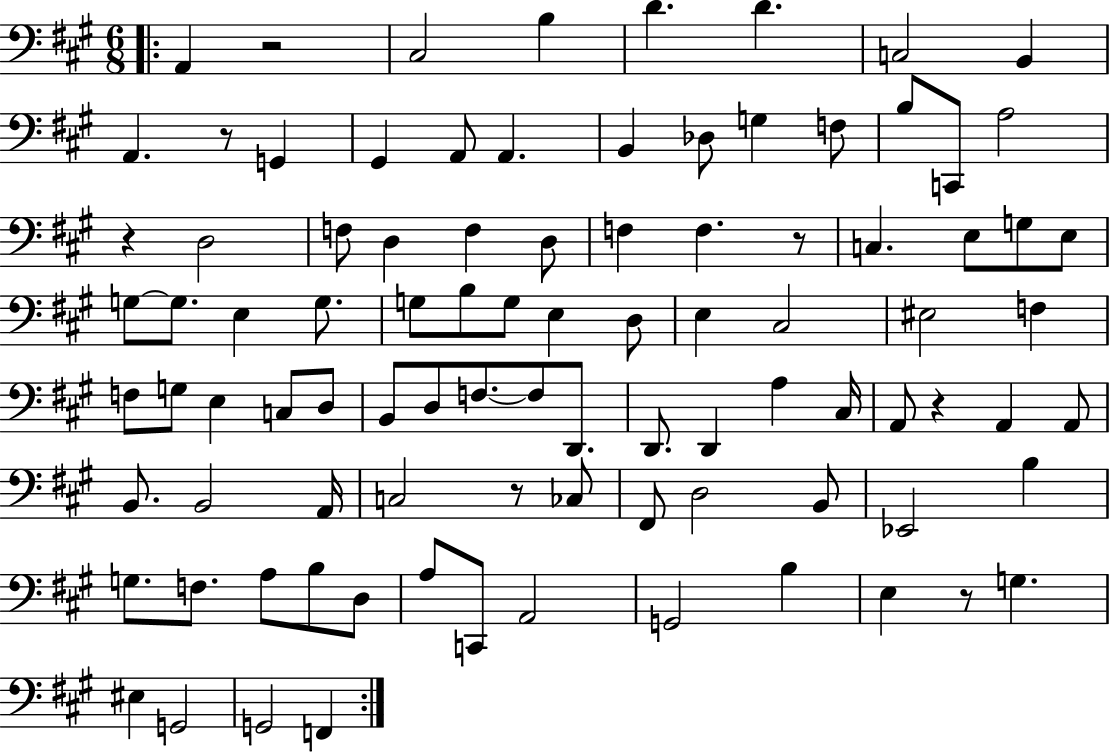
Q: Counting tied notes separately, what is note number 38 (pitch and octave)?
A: E3